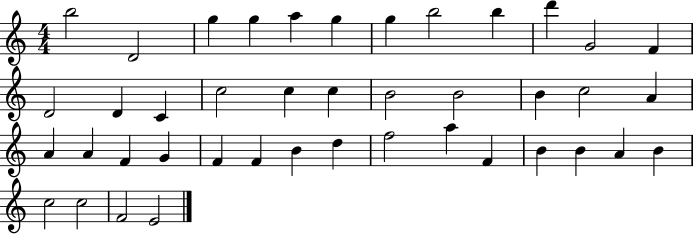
X:1
T:
M:4/4
L:1/8
K:C
b4 D4 | g2 g2 a2 g2 | g2 b4 b2 | d'2 G4 F2 |
D4 D2 C2 | c4 c2 c2 | B4 B4 | B2 c4 A2 |
A2 A2 F2 G2 | F2 F2 B2 d2 | f4 a2 F2 | B2 B2 A2 B2 |
c4 c4 | F4 E4 |]